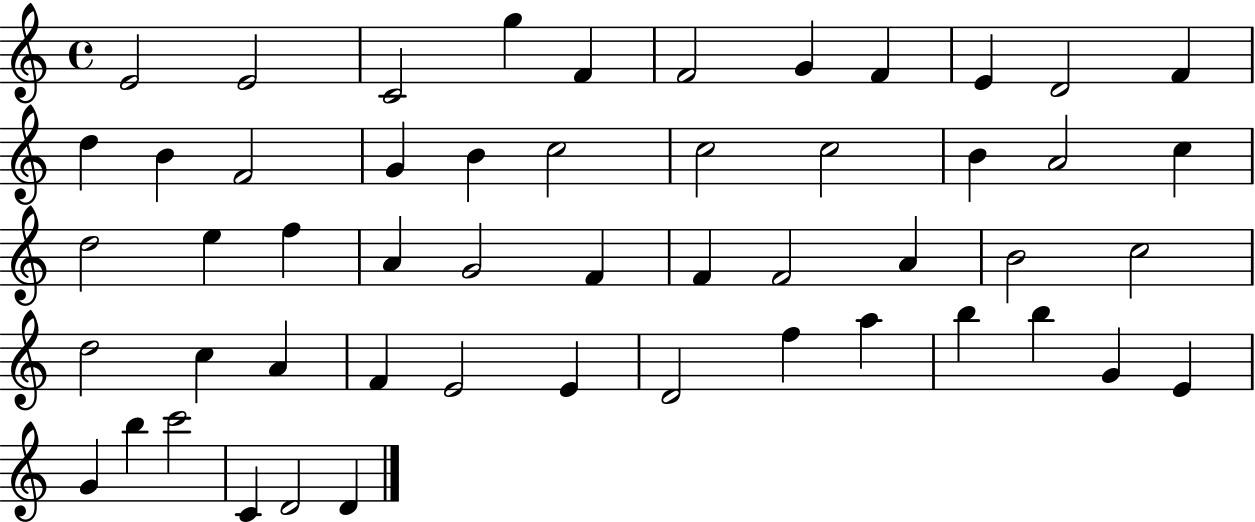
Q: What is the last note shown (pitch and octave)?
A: D4